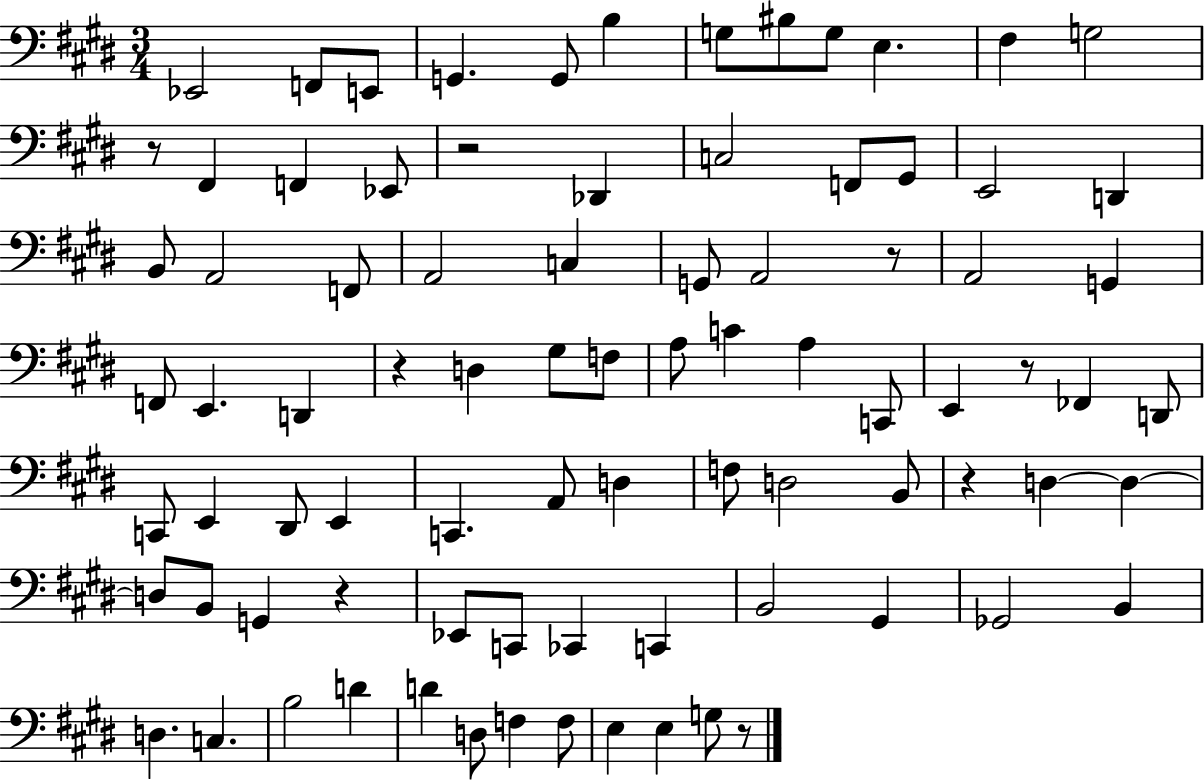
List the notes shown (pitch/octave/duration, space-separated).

Eb2/h F2/e E2/e G2/q. G2/e B3/q G3/e B#3/e G3/e E3/q. F#3/q G3/h R/e F#2/q F2/q Eb2/e R/h Db2/q C3/h F2/e G#2/e E2/h D2/q B2/e A2/h F2/e A2/h C3/q G2/e A2/h R/e A2/h G2/q F2/e E2/q. D2/q R/q D3/q G#3/e F3/e A3/e C4/q A3/q C2/e E2/q R/e Fb2/q D2/e C2/e E2/q D#2/e E2/q C2/q. A2/e D3/q F3/e D3/h B2/e R/q D3/q D3/q D3/e B2/e G2/q R/q Eb2/e C2/e Cb2/q C2/q B2/h G#2/q Gb2/h B2/q D3/q. C3/q. B3/h D4/q D4/q D3/e F3/q F3/e E3/q E3/q G3/e R/e